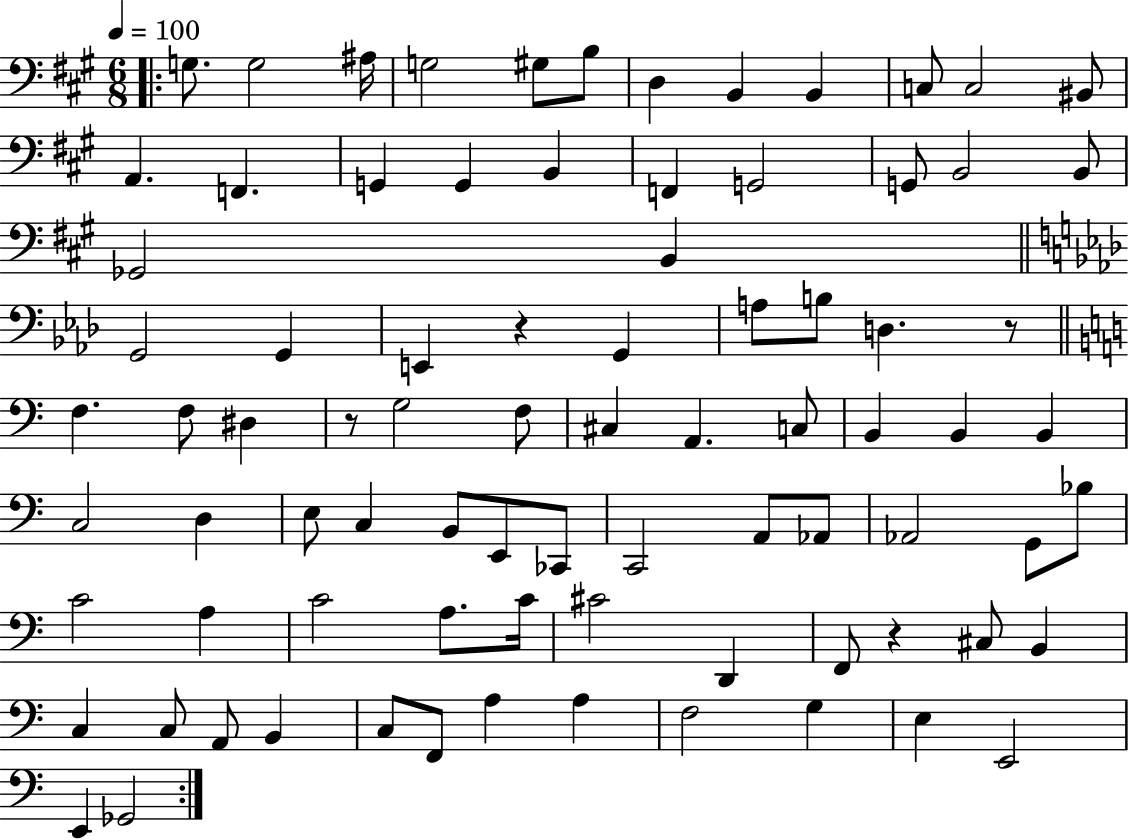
{
  \clef bass
  \numericTimeSignature
  \time 6/8
  \key a \major
  \tempo 4 = 100
  \repeat volta 2 { \bar ".|:" g8. g2 ais16 | g2 gis8 b8 | d4 b,4 b,4 | c8 c2 bis,8 | \break a,4. f,4. | g,4 g,4 b,4 | f,4 g,2 | g,8 b,2 b,8 | \break ges,2 b,4 | \bar "||" \break \key aes \major g,2 g,4 | e,4 r4 g,4 | a8 b8 d4. r8 | \bar "||" \break \key c \major f4. f8 dis4 | r8 g2 f8 | cis4 a,4. c8 | b,4 b,4 b,4 | \break c2 d4 | e8 c4 b,8 e,8 ces,8 | c,2 a,8 aes,8 | aes,2 g,8 bes8 | \break c'2 a4 | c'2 a8. c'16 | cis'2 d,4 | f,8 r4 cis8 b,4 | \break c4 c8 a,8 b,4 | c8 f,8 a4 a4 | f2 g4 | e4 e,2 | \break e,4 ges,2 | }
}